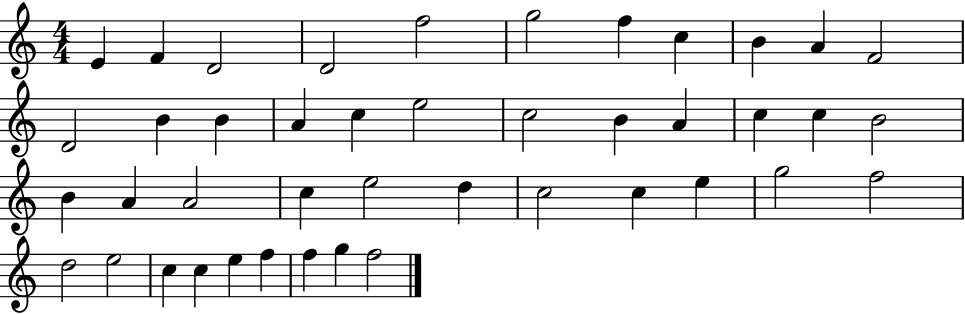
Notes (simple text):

E4/q F4/q D4/h D4/h F5/h G5/h F5/q C5/q B4/q A4/q F4/h D4/h B4/q B4/q A4/q C5/q E5/h C5/h B4/q A4/q C5/q C5/q B4/h B4/q A4/q A4/h C5/q E5/h D5/q C5/h C5/q E5/q G5/h F5/h D5/h E5/h C5/q C5/q E5/q F5/q F5/q G5/q F5/h